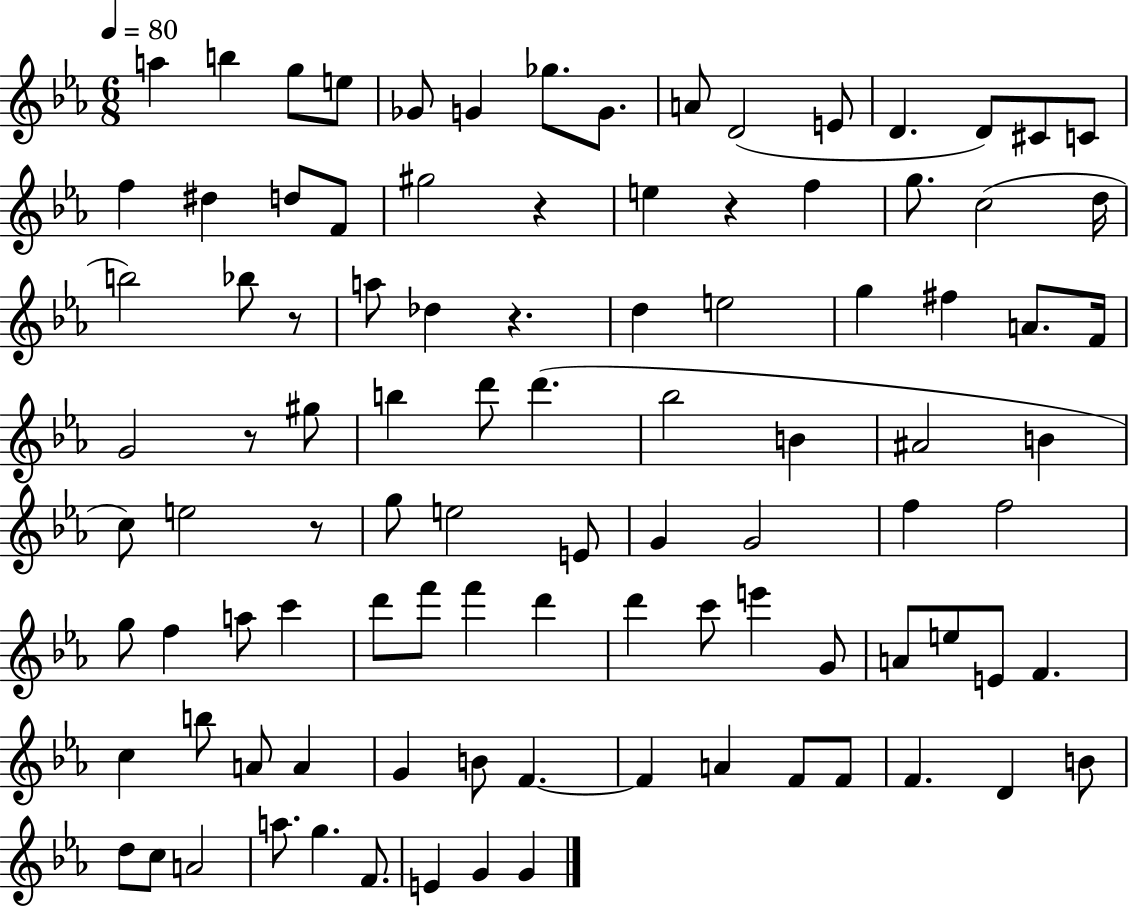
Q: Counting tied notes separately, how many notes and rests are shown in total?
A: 98